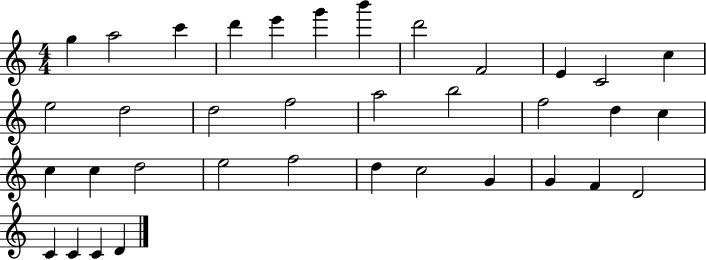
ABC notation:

X:1
T:
M:4/4
L:1/8
K:C
g2 a4 c'2 | d'2 e'2 g'2 b'2 | d'4 F4 | E2 C4 c2 |
e4 d4 | d4 f4 | a4 b4 | f4 d2 c2 |
c2 c2 d4 | e4 f4 | d2 c4 G2 | G2 F2 D4 |
C2 C2 C2 D2 |]